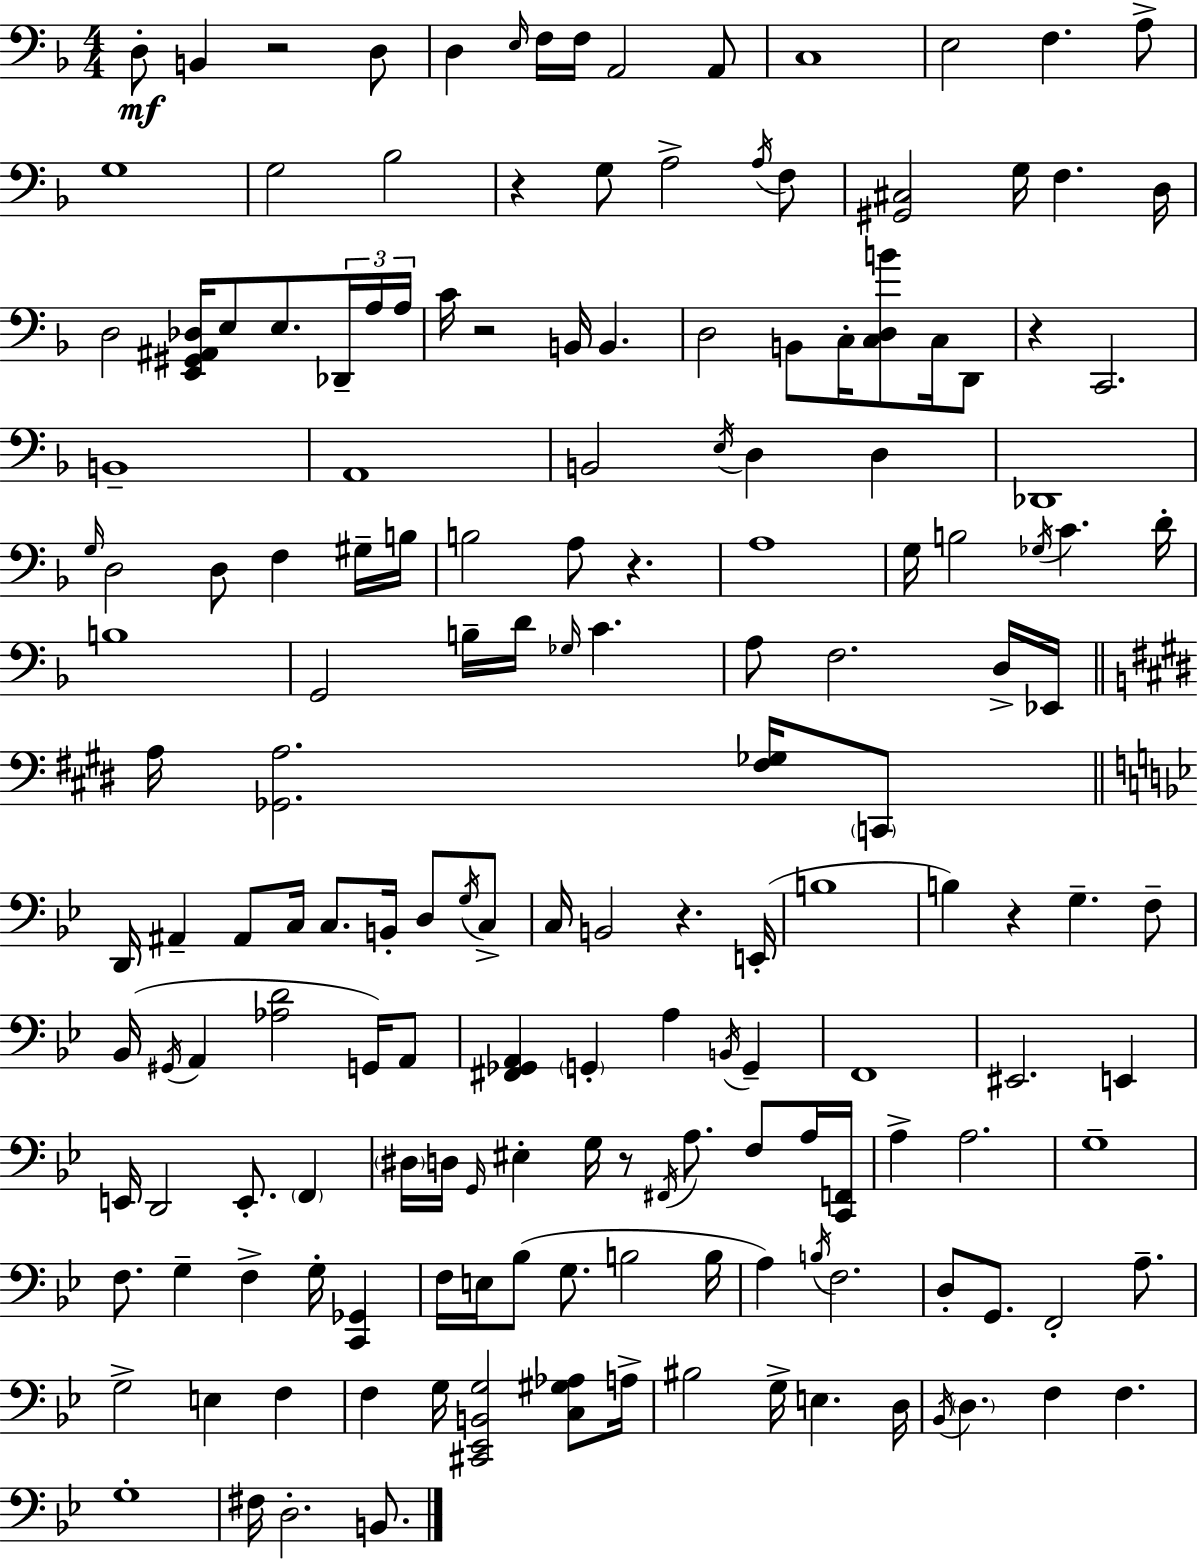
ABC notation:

X:1
T:
M:4/4
L:1/8
K:F clef=bass
!mf!.D, =B,,2 z4 D, | D,2 {E,/2} F,/2 F,/2 A,,4 A,, | C,8 | E,4 F,3 !accent!A, |
G,8 | G,4 B,4 | z2 G, !accent!A,4 {/A,/2} F, | [^G,,^C,]4 =G,/2 F,3 D,/2 |
D,4 [E,,^G,,^A,,_D,]/2 E, E,3/2 (3!tenuto!_D,,/2 =A,/2 =A,/2 | C/2 z4 =B,,/2 =B,,3 | D,4 =B,, .C,/2 [C,D,=B] C,/2 D,, | z2 C,,6 |
!tenuto!=B,,8 | A,,8 | =B,,4 {/E,/2} D,2 D,2 | _D,,8 |
{G,/2} D,4 D, F,2 !tenuto!^G,/2 =B,/2 | =B,4 A, z3 | A,8 | G,/2 =B,4 {/_G,/2} C3 .D/2 |
=B,8 | G,,4 !tenuto!=B,/2 D/2 {_G,/2} C3 | A, F,6 !accent!D,/2 _E,,/2 ||
K:E clef=bass
A,/2 [_G,,A,]6 [F,_G,]/2 =C,, ||
K:Bb clef=bass
D,,/2 !tenuto!^A,,2 ^A,, C,/2 C,3/2 .=B,,/2 D, {/G,/2} !accent!C, | C,/2 =B,,4 z3 (.=E,,/2 | =B,8 | =B,2) z2 !tenuto!G,3 !tenuto!F, |
(B,,/2 {/^G,,/2} A,,2 [_A,D]4 =G,,/2) =A,, | [^F,,_G,,A,,]2 .=G,,2 A,2 {/=B,,/2} !tenuto!=G,,2 | F,,8 | ^E,,6 =E,,2 |
=E,,/2 D,,4 .=E,,3/2 F,,2 | ^D,/2 =D,/2 {G,,/2} .^E,2 G,/2 z {/^F,,/2} A,3/2 =F, A,/2 [C,,=F,,]/2 | !accent!A,2 A,6 | !tenuto!G,8 |
F,3/2 !tenuto!G,2 !accent!F,2 .G,/2 [C,,_G,,]2 | F,/2 =E,/2 (B, G,3/2 =B,4 =B,/2 | A,2) {/=B,/2} F,6 | .D, G,,3/2 .F,,4 !tenuto!A,3/2 |
!accent!G,4 =E,2 F,2 | F,2 G,/2 [^C,,E,,=B,,G,]4 [=C,^G,_A,] !accent!=A,/2 | ^B,4 !accent!G,/2 =E,3 D,/2 | {/B,,/2} D,3 F,2 F,3 |
.G,8 | ^F,/2 .D,6 =B,,3/2 |]